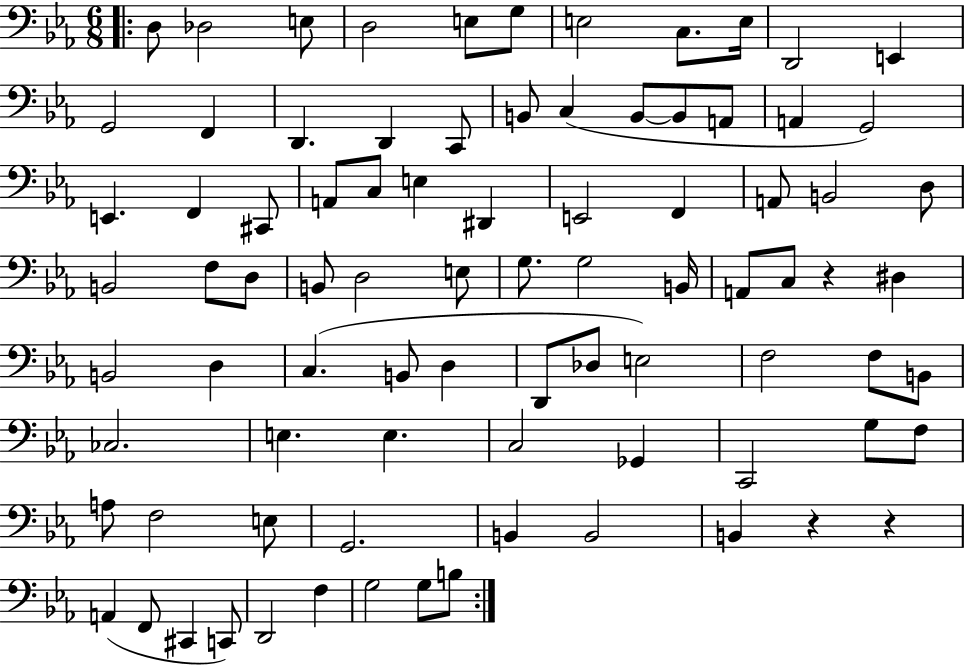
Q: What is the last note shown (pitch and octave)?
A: B3